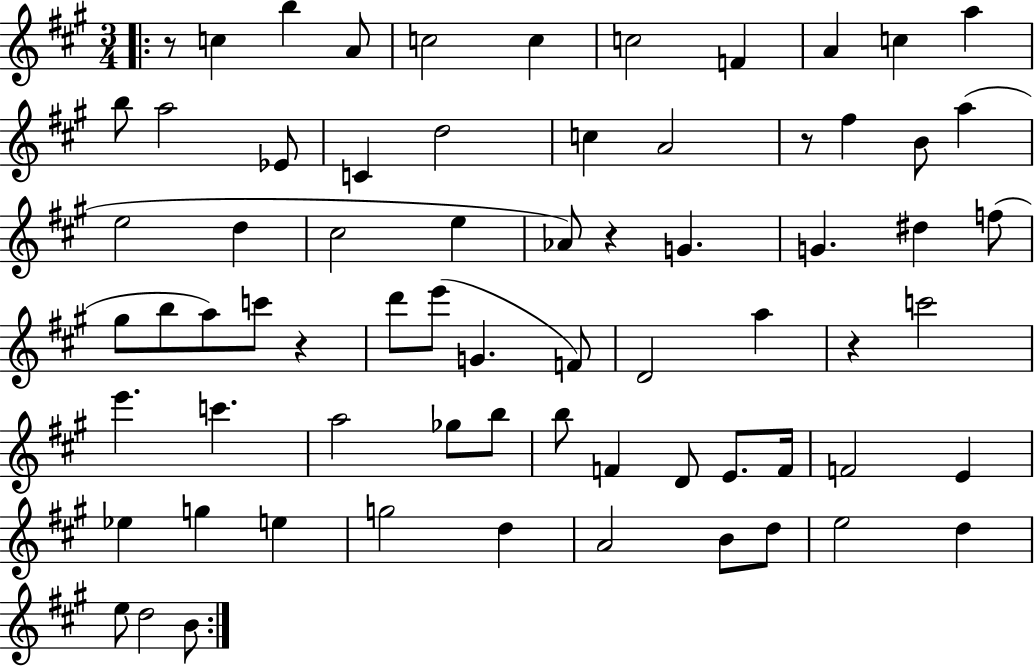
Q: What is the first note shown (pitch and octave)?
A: C5